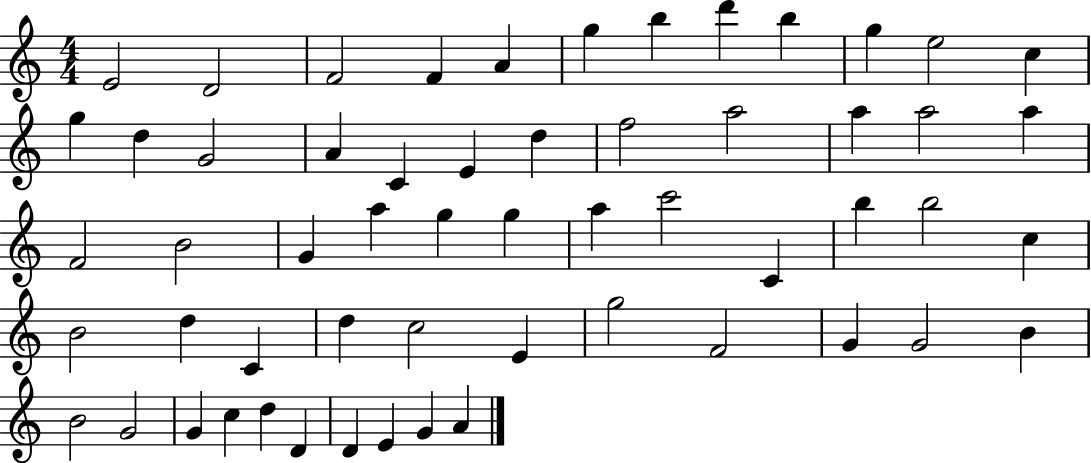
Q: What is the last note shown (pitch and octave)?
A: A4